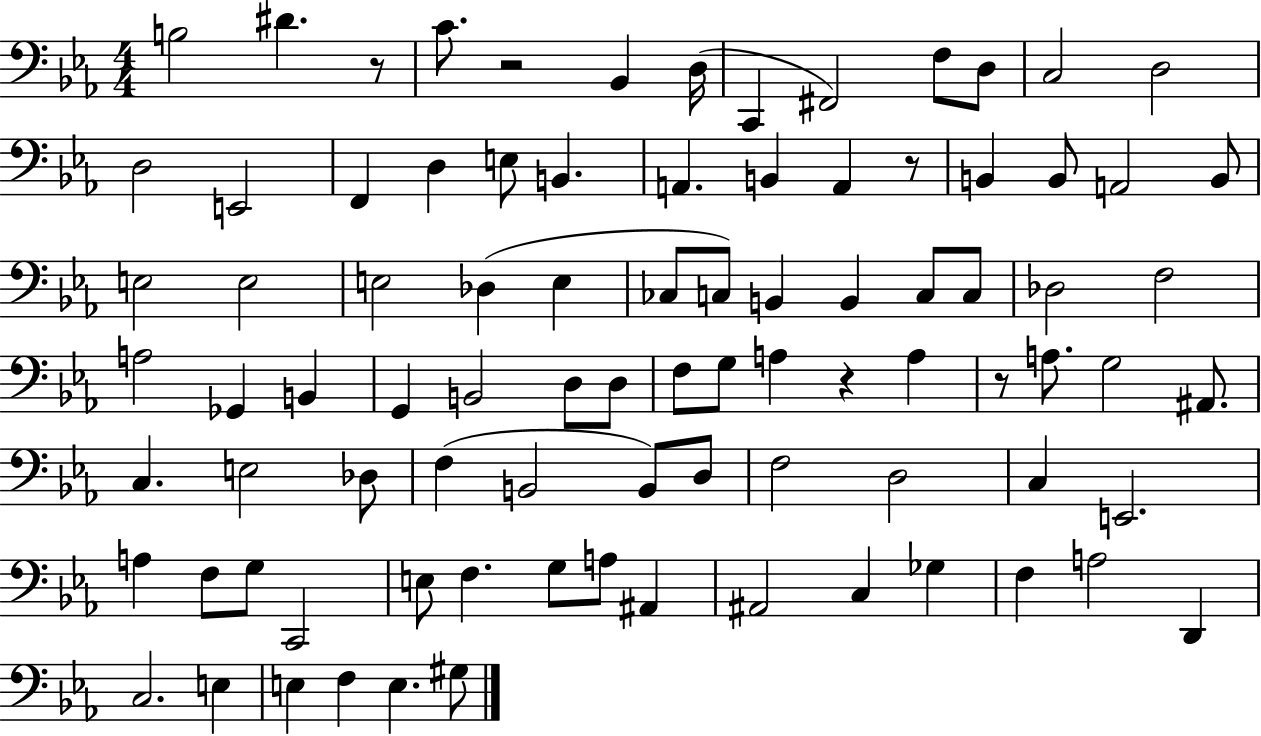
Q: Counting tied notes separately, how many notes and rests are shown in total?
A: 88